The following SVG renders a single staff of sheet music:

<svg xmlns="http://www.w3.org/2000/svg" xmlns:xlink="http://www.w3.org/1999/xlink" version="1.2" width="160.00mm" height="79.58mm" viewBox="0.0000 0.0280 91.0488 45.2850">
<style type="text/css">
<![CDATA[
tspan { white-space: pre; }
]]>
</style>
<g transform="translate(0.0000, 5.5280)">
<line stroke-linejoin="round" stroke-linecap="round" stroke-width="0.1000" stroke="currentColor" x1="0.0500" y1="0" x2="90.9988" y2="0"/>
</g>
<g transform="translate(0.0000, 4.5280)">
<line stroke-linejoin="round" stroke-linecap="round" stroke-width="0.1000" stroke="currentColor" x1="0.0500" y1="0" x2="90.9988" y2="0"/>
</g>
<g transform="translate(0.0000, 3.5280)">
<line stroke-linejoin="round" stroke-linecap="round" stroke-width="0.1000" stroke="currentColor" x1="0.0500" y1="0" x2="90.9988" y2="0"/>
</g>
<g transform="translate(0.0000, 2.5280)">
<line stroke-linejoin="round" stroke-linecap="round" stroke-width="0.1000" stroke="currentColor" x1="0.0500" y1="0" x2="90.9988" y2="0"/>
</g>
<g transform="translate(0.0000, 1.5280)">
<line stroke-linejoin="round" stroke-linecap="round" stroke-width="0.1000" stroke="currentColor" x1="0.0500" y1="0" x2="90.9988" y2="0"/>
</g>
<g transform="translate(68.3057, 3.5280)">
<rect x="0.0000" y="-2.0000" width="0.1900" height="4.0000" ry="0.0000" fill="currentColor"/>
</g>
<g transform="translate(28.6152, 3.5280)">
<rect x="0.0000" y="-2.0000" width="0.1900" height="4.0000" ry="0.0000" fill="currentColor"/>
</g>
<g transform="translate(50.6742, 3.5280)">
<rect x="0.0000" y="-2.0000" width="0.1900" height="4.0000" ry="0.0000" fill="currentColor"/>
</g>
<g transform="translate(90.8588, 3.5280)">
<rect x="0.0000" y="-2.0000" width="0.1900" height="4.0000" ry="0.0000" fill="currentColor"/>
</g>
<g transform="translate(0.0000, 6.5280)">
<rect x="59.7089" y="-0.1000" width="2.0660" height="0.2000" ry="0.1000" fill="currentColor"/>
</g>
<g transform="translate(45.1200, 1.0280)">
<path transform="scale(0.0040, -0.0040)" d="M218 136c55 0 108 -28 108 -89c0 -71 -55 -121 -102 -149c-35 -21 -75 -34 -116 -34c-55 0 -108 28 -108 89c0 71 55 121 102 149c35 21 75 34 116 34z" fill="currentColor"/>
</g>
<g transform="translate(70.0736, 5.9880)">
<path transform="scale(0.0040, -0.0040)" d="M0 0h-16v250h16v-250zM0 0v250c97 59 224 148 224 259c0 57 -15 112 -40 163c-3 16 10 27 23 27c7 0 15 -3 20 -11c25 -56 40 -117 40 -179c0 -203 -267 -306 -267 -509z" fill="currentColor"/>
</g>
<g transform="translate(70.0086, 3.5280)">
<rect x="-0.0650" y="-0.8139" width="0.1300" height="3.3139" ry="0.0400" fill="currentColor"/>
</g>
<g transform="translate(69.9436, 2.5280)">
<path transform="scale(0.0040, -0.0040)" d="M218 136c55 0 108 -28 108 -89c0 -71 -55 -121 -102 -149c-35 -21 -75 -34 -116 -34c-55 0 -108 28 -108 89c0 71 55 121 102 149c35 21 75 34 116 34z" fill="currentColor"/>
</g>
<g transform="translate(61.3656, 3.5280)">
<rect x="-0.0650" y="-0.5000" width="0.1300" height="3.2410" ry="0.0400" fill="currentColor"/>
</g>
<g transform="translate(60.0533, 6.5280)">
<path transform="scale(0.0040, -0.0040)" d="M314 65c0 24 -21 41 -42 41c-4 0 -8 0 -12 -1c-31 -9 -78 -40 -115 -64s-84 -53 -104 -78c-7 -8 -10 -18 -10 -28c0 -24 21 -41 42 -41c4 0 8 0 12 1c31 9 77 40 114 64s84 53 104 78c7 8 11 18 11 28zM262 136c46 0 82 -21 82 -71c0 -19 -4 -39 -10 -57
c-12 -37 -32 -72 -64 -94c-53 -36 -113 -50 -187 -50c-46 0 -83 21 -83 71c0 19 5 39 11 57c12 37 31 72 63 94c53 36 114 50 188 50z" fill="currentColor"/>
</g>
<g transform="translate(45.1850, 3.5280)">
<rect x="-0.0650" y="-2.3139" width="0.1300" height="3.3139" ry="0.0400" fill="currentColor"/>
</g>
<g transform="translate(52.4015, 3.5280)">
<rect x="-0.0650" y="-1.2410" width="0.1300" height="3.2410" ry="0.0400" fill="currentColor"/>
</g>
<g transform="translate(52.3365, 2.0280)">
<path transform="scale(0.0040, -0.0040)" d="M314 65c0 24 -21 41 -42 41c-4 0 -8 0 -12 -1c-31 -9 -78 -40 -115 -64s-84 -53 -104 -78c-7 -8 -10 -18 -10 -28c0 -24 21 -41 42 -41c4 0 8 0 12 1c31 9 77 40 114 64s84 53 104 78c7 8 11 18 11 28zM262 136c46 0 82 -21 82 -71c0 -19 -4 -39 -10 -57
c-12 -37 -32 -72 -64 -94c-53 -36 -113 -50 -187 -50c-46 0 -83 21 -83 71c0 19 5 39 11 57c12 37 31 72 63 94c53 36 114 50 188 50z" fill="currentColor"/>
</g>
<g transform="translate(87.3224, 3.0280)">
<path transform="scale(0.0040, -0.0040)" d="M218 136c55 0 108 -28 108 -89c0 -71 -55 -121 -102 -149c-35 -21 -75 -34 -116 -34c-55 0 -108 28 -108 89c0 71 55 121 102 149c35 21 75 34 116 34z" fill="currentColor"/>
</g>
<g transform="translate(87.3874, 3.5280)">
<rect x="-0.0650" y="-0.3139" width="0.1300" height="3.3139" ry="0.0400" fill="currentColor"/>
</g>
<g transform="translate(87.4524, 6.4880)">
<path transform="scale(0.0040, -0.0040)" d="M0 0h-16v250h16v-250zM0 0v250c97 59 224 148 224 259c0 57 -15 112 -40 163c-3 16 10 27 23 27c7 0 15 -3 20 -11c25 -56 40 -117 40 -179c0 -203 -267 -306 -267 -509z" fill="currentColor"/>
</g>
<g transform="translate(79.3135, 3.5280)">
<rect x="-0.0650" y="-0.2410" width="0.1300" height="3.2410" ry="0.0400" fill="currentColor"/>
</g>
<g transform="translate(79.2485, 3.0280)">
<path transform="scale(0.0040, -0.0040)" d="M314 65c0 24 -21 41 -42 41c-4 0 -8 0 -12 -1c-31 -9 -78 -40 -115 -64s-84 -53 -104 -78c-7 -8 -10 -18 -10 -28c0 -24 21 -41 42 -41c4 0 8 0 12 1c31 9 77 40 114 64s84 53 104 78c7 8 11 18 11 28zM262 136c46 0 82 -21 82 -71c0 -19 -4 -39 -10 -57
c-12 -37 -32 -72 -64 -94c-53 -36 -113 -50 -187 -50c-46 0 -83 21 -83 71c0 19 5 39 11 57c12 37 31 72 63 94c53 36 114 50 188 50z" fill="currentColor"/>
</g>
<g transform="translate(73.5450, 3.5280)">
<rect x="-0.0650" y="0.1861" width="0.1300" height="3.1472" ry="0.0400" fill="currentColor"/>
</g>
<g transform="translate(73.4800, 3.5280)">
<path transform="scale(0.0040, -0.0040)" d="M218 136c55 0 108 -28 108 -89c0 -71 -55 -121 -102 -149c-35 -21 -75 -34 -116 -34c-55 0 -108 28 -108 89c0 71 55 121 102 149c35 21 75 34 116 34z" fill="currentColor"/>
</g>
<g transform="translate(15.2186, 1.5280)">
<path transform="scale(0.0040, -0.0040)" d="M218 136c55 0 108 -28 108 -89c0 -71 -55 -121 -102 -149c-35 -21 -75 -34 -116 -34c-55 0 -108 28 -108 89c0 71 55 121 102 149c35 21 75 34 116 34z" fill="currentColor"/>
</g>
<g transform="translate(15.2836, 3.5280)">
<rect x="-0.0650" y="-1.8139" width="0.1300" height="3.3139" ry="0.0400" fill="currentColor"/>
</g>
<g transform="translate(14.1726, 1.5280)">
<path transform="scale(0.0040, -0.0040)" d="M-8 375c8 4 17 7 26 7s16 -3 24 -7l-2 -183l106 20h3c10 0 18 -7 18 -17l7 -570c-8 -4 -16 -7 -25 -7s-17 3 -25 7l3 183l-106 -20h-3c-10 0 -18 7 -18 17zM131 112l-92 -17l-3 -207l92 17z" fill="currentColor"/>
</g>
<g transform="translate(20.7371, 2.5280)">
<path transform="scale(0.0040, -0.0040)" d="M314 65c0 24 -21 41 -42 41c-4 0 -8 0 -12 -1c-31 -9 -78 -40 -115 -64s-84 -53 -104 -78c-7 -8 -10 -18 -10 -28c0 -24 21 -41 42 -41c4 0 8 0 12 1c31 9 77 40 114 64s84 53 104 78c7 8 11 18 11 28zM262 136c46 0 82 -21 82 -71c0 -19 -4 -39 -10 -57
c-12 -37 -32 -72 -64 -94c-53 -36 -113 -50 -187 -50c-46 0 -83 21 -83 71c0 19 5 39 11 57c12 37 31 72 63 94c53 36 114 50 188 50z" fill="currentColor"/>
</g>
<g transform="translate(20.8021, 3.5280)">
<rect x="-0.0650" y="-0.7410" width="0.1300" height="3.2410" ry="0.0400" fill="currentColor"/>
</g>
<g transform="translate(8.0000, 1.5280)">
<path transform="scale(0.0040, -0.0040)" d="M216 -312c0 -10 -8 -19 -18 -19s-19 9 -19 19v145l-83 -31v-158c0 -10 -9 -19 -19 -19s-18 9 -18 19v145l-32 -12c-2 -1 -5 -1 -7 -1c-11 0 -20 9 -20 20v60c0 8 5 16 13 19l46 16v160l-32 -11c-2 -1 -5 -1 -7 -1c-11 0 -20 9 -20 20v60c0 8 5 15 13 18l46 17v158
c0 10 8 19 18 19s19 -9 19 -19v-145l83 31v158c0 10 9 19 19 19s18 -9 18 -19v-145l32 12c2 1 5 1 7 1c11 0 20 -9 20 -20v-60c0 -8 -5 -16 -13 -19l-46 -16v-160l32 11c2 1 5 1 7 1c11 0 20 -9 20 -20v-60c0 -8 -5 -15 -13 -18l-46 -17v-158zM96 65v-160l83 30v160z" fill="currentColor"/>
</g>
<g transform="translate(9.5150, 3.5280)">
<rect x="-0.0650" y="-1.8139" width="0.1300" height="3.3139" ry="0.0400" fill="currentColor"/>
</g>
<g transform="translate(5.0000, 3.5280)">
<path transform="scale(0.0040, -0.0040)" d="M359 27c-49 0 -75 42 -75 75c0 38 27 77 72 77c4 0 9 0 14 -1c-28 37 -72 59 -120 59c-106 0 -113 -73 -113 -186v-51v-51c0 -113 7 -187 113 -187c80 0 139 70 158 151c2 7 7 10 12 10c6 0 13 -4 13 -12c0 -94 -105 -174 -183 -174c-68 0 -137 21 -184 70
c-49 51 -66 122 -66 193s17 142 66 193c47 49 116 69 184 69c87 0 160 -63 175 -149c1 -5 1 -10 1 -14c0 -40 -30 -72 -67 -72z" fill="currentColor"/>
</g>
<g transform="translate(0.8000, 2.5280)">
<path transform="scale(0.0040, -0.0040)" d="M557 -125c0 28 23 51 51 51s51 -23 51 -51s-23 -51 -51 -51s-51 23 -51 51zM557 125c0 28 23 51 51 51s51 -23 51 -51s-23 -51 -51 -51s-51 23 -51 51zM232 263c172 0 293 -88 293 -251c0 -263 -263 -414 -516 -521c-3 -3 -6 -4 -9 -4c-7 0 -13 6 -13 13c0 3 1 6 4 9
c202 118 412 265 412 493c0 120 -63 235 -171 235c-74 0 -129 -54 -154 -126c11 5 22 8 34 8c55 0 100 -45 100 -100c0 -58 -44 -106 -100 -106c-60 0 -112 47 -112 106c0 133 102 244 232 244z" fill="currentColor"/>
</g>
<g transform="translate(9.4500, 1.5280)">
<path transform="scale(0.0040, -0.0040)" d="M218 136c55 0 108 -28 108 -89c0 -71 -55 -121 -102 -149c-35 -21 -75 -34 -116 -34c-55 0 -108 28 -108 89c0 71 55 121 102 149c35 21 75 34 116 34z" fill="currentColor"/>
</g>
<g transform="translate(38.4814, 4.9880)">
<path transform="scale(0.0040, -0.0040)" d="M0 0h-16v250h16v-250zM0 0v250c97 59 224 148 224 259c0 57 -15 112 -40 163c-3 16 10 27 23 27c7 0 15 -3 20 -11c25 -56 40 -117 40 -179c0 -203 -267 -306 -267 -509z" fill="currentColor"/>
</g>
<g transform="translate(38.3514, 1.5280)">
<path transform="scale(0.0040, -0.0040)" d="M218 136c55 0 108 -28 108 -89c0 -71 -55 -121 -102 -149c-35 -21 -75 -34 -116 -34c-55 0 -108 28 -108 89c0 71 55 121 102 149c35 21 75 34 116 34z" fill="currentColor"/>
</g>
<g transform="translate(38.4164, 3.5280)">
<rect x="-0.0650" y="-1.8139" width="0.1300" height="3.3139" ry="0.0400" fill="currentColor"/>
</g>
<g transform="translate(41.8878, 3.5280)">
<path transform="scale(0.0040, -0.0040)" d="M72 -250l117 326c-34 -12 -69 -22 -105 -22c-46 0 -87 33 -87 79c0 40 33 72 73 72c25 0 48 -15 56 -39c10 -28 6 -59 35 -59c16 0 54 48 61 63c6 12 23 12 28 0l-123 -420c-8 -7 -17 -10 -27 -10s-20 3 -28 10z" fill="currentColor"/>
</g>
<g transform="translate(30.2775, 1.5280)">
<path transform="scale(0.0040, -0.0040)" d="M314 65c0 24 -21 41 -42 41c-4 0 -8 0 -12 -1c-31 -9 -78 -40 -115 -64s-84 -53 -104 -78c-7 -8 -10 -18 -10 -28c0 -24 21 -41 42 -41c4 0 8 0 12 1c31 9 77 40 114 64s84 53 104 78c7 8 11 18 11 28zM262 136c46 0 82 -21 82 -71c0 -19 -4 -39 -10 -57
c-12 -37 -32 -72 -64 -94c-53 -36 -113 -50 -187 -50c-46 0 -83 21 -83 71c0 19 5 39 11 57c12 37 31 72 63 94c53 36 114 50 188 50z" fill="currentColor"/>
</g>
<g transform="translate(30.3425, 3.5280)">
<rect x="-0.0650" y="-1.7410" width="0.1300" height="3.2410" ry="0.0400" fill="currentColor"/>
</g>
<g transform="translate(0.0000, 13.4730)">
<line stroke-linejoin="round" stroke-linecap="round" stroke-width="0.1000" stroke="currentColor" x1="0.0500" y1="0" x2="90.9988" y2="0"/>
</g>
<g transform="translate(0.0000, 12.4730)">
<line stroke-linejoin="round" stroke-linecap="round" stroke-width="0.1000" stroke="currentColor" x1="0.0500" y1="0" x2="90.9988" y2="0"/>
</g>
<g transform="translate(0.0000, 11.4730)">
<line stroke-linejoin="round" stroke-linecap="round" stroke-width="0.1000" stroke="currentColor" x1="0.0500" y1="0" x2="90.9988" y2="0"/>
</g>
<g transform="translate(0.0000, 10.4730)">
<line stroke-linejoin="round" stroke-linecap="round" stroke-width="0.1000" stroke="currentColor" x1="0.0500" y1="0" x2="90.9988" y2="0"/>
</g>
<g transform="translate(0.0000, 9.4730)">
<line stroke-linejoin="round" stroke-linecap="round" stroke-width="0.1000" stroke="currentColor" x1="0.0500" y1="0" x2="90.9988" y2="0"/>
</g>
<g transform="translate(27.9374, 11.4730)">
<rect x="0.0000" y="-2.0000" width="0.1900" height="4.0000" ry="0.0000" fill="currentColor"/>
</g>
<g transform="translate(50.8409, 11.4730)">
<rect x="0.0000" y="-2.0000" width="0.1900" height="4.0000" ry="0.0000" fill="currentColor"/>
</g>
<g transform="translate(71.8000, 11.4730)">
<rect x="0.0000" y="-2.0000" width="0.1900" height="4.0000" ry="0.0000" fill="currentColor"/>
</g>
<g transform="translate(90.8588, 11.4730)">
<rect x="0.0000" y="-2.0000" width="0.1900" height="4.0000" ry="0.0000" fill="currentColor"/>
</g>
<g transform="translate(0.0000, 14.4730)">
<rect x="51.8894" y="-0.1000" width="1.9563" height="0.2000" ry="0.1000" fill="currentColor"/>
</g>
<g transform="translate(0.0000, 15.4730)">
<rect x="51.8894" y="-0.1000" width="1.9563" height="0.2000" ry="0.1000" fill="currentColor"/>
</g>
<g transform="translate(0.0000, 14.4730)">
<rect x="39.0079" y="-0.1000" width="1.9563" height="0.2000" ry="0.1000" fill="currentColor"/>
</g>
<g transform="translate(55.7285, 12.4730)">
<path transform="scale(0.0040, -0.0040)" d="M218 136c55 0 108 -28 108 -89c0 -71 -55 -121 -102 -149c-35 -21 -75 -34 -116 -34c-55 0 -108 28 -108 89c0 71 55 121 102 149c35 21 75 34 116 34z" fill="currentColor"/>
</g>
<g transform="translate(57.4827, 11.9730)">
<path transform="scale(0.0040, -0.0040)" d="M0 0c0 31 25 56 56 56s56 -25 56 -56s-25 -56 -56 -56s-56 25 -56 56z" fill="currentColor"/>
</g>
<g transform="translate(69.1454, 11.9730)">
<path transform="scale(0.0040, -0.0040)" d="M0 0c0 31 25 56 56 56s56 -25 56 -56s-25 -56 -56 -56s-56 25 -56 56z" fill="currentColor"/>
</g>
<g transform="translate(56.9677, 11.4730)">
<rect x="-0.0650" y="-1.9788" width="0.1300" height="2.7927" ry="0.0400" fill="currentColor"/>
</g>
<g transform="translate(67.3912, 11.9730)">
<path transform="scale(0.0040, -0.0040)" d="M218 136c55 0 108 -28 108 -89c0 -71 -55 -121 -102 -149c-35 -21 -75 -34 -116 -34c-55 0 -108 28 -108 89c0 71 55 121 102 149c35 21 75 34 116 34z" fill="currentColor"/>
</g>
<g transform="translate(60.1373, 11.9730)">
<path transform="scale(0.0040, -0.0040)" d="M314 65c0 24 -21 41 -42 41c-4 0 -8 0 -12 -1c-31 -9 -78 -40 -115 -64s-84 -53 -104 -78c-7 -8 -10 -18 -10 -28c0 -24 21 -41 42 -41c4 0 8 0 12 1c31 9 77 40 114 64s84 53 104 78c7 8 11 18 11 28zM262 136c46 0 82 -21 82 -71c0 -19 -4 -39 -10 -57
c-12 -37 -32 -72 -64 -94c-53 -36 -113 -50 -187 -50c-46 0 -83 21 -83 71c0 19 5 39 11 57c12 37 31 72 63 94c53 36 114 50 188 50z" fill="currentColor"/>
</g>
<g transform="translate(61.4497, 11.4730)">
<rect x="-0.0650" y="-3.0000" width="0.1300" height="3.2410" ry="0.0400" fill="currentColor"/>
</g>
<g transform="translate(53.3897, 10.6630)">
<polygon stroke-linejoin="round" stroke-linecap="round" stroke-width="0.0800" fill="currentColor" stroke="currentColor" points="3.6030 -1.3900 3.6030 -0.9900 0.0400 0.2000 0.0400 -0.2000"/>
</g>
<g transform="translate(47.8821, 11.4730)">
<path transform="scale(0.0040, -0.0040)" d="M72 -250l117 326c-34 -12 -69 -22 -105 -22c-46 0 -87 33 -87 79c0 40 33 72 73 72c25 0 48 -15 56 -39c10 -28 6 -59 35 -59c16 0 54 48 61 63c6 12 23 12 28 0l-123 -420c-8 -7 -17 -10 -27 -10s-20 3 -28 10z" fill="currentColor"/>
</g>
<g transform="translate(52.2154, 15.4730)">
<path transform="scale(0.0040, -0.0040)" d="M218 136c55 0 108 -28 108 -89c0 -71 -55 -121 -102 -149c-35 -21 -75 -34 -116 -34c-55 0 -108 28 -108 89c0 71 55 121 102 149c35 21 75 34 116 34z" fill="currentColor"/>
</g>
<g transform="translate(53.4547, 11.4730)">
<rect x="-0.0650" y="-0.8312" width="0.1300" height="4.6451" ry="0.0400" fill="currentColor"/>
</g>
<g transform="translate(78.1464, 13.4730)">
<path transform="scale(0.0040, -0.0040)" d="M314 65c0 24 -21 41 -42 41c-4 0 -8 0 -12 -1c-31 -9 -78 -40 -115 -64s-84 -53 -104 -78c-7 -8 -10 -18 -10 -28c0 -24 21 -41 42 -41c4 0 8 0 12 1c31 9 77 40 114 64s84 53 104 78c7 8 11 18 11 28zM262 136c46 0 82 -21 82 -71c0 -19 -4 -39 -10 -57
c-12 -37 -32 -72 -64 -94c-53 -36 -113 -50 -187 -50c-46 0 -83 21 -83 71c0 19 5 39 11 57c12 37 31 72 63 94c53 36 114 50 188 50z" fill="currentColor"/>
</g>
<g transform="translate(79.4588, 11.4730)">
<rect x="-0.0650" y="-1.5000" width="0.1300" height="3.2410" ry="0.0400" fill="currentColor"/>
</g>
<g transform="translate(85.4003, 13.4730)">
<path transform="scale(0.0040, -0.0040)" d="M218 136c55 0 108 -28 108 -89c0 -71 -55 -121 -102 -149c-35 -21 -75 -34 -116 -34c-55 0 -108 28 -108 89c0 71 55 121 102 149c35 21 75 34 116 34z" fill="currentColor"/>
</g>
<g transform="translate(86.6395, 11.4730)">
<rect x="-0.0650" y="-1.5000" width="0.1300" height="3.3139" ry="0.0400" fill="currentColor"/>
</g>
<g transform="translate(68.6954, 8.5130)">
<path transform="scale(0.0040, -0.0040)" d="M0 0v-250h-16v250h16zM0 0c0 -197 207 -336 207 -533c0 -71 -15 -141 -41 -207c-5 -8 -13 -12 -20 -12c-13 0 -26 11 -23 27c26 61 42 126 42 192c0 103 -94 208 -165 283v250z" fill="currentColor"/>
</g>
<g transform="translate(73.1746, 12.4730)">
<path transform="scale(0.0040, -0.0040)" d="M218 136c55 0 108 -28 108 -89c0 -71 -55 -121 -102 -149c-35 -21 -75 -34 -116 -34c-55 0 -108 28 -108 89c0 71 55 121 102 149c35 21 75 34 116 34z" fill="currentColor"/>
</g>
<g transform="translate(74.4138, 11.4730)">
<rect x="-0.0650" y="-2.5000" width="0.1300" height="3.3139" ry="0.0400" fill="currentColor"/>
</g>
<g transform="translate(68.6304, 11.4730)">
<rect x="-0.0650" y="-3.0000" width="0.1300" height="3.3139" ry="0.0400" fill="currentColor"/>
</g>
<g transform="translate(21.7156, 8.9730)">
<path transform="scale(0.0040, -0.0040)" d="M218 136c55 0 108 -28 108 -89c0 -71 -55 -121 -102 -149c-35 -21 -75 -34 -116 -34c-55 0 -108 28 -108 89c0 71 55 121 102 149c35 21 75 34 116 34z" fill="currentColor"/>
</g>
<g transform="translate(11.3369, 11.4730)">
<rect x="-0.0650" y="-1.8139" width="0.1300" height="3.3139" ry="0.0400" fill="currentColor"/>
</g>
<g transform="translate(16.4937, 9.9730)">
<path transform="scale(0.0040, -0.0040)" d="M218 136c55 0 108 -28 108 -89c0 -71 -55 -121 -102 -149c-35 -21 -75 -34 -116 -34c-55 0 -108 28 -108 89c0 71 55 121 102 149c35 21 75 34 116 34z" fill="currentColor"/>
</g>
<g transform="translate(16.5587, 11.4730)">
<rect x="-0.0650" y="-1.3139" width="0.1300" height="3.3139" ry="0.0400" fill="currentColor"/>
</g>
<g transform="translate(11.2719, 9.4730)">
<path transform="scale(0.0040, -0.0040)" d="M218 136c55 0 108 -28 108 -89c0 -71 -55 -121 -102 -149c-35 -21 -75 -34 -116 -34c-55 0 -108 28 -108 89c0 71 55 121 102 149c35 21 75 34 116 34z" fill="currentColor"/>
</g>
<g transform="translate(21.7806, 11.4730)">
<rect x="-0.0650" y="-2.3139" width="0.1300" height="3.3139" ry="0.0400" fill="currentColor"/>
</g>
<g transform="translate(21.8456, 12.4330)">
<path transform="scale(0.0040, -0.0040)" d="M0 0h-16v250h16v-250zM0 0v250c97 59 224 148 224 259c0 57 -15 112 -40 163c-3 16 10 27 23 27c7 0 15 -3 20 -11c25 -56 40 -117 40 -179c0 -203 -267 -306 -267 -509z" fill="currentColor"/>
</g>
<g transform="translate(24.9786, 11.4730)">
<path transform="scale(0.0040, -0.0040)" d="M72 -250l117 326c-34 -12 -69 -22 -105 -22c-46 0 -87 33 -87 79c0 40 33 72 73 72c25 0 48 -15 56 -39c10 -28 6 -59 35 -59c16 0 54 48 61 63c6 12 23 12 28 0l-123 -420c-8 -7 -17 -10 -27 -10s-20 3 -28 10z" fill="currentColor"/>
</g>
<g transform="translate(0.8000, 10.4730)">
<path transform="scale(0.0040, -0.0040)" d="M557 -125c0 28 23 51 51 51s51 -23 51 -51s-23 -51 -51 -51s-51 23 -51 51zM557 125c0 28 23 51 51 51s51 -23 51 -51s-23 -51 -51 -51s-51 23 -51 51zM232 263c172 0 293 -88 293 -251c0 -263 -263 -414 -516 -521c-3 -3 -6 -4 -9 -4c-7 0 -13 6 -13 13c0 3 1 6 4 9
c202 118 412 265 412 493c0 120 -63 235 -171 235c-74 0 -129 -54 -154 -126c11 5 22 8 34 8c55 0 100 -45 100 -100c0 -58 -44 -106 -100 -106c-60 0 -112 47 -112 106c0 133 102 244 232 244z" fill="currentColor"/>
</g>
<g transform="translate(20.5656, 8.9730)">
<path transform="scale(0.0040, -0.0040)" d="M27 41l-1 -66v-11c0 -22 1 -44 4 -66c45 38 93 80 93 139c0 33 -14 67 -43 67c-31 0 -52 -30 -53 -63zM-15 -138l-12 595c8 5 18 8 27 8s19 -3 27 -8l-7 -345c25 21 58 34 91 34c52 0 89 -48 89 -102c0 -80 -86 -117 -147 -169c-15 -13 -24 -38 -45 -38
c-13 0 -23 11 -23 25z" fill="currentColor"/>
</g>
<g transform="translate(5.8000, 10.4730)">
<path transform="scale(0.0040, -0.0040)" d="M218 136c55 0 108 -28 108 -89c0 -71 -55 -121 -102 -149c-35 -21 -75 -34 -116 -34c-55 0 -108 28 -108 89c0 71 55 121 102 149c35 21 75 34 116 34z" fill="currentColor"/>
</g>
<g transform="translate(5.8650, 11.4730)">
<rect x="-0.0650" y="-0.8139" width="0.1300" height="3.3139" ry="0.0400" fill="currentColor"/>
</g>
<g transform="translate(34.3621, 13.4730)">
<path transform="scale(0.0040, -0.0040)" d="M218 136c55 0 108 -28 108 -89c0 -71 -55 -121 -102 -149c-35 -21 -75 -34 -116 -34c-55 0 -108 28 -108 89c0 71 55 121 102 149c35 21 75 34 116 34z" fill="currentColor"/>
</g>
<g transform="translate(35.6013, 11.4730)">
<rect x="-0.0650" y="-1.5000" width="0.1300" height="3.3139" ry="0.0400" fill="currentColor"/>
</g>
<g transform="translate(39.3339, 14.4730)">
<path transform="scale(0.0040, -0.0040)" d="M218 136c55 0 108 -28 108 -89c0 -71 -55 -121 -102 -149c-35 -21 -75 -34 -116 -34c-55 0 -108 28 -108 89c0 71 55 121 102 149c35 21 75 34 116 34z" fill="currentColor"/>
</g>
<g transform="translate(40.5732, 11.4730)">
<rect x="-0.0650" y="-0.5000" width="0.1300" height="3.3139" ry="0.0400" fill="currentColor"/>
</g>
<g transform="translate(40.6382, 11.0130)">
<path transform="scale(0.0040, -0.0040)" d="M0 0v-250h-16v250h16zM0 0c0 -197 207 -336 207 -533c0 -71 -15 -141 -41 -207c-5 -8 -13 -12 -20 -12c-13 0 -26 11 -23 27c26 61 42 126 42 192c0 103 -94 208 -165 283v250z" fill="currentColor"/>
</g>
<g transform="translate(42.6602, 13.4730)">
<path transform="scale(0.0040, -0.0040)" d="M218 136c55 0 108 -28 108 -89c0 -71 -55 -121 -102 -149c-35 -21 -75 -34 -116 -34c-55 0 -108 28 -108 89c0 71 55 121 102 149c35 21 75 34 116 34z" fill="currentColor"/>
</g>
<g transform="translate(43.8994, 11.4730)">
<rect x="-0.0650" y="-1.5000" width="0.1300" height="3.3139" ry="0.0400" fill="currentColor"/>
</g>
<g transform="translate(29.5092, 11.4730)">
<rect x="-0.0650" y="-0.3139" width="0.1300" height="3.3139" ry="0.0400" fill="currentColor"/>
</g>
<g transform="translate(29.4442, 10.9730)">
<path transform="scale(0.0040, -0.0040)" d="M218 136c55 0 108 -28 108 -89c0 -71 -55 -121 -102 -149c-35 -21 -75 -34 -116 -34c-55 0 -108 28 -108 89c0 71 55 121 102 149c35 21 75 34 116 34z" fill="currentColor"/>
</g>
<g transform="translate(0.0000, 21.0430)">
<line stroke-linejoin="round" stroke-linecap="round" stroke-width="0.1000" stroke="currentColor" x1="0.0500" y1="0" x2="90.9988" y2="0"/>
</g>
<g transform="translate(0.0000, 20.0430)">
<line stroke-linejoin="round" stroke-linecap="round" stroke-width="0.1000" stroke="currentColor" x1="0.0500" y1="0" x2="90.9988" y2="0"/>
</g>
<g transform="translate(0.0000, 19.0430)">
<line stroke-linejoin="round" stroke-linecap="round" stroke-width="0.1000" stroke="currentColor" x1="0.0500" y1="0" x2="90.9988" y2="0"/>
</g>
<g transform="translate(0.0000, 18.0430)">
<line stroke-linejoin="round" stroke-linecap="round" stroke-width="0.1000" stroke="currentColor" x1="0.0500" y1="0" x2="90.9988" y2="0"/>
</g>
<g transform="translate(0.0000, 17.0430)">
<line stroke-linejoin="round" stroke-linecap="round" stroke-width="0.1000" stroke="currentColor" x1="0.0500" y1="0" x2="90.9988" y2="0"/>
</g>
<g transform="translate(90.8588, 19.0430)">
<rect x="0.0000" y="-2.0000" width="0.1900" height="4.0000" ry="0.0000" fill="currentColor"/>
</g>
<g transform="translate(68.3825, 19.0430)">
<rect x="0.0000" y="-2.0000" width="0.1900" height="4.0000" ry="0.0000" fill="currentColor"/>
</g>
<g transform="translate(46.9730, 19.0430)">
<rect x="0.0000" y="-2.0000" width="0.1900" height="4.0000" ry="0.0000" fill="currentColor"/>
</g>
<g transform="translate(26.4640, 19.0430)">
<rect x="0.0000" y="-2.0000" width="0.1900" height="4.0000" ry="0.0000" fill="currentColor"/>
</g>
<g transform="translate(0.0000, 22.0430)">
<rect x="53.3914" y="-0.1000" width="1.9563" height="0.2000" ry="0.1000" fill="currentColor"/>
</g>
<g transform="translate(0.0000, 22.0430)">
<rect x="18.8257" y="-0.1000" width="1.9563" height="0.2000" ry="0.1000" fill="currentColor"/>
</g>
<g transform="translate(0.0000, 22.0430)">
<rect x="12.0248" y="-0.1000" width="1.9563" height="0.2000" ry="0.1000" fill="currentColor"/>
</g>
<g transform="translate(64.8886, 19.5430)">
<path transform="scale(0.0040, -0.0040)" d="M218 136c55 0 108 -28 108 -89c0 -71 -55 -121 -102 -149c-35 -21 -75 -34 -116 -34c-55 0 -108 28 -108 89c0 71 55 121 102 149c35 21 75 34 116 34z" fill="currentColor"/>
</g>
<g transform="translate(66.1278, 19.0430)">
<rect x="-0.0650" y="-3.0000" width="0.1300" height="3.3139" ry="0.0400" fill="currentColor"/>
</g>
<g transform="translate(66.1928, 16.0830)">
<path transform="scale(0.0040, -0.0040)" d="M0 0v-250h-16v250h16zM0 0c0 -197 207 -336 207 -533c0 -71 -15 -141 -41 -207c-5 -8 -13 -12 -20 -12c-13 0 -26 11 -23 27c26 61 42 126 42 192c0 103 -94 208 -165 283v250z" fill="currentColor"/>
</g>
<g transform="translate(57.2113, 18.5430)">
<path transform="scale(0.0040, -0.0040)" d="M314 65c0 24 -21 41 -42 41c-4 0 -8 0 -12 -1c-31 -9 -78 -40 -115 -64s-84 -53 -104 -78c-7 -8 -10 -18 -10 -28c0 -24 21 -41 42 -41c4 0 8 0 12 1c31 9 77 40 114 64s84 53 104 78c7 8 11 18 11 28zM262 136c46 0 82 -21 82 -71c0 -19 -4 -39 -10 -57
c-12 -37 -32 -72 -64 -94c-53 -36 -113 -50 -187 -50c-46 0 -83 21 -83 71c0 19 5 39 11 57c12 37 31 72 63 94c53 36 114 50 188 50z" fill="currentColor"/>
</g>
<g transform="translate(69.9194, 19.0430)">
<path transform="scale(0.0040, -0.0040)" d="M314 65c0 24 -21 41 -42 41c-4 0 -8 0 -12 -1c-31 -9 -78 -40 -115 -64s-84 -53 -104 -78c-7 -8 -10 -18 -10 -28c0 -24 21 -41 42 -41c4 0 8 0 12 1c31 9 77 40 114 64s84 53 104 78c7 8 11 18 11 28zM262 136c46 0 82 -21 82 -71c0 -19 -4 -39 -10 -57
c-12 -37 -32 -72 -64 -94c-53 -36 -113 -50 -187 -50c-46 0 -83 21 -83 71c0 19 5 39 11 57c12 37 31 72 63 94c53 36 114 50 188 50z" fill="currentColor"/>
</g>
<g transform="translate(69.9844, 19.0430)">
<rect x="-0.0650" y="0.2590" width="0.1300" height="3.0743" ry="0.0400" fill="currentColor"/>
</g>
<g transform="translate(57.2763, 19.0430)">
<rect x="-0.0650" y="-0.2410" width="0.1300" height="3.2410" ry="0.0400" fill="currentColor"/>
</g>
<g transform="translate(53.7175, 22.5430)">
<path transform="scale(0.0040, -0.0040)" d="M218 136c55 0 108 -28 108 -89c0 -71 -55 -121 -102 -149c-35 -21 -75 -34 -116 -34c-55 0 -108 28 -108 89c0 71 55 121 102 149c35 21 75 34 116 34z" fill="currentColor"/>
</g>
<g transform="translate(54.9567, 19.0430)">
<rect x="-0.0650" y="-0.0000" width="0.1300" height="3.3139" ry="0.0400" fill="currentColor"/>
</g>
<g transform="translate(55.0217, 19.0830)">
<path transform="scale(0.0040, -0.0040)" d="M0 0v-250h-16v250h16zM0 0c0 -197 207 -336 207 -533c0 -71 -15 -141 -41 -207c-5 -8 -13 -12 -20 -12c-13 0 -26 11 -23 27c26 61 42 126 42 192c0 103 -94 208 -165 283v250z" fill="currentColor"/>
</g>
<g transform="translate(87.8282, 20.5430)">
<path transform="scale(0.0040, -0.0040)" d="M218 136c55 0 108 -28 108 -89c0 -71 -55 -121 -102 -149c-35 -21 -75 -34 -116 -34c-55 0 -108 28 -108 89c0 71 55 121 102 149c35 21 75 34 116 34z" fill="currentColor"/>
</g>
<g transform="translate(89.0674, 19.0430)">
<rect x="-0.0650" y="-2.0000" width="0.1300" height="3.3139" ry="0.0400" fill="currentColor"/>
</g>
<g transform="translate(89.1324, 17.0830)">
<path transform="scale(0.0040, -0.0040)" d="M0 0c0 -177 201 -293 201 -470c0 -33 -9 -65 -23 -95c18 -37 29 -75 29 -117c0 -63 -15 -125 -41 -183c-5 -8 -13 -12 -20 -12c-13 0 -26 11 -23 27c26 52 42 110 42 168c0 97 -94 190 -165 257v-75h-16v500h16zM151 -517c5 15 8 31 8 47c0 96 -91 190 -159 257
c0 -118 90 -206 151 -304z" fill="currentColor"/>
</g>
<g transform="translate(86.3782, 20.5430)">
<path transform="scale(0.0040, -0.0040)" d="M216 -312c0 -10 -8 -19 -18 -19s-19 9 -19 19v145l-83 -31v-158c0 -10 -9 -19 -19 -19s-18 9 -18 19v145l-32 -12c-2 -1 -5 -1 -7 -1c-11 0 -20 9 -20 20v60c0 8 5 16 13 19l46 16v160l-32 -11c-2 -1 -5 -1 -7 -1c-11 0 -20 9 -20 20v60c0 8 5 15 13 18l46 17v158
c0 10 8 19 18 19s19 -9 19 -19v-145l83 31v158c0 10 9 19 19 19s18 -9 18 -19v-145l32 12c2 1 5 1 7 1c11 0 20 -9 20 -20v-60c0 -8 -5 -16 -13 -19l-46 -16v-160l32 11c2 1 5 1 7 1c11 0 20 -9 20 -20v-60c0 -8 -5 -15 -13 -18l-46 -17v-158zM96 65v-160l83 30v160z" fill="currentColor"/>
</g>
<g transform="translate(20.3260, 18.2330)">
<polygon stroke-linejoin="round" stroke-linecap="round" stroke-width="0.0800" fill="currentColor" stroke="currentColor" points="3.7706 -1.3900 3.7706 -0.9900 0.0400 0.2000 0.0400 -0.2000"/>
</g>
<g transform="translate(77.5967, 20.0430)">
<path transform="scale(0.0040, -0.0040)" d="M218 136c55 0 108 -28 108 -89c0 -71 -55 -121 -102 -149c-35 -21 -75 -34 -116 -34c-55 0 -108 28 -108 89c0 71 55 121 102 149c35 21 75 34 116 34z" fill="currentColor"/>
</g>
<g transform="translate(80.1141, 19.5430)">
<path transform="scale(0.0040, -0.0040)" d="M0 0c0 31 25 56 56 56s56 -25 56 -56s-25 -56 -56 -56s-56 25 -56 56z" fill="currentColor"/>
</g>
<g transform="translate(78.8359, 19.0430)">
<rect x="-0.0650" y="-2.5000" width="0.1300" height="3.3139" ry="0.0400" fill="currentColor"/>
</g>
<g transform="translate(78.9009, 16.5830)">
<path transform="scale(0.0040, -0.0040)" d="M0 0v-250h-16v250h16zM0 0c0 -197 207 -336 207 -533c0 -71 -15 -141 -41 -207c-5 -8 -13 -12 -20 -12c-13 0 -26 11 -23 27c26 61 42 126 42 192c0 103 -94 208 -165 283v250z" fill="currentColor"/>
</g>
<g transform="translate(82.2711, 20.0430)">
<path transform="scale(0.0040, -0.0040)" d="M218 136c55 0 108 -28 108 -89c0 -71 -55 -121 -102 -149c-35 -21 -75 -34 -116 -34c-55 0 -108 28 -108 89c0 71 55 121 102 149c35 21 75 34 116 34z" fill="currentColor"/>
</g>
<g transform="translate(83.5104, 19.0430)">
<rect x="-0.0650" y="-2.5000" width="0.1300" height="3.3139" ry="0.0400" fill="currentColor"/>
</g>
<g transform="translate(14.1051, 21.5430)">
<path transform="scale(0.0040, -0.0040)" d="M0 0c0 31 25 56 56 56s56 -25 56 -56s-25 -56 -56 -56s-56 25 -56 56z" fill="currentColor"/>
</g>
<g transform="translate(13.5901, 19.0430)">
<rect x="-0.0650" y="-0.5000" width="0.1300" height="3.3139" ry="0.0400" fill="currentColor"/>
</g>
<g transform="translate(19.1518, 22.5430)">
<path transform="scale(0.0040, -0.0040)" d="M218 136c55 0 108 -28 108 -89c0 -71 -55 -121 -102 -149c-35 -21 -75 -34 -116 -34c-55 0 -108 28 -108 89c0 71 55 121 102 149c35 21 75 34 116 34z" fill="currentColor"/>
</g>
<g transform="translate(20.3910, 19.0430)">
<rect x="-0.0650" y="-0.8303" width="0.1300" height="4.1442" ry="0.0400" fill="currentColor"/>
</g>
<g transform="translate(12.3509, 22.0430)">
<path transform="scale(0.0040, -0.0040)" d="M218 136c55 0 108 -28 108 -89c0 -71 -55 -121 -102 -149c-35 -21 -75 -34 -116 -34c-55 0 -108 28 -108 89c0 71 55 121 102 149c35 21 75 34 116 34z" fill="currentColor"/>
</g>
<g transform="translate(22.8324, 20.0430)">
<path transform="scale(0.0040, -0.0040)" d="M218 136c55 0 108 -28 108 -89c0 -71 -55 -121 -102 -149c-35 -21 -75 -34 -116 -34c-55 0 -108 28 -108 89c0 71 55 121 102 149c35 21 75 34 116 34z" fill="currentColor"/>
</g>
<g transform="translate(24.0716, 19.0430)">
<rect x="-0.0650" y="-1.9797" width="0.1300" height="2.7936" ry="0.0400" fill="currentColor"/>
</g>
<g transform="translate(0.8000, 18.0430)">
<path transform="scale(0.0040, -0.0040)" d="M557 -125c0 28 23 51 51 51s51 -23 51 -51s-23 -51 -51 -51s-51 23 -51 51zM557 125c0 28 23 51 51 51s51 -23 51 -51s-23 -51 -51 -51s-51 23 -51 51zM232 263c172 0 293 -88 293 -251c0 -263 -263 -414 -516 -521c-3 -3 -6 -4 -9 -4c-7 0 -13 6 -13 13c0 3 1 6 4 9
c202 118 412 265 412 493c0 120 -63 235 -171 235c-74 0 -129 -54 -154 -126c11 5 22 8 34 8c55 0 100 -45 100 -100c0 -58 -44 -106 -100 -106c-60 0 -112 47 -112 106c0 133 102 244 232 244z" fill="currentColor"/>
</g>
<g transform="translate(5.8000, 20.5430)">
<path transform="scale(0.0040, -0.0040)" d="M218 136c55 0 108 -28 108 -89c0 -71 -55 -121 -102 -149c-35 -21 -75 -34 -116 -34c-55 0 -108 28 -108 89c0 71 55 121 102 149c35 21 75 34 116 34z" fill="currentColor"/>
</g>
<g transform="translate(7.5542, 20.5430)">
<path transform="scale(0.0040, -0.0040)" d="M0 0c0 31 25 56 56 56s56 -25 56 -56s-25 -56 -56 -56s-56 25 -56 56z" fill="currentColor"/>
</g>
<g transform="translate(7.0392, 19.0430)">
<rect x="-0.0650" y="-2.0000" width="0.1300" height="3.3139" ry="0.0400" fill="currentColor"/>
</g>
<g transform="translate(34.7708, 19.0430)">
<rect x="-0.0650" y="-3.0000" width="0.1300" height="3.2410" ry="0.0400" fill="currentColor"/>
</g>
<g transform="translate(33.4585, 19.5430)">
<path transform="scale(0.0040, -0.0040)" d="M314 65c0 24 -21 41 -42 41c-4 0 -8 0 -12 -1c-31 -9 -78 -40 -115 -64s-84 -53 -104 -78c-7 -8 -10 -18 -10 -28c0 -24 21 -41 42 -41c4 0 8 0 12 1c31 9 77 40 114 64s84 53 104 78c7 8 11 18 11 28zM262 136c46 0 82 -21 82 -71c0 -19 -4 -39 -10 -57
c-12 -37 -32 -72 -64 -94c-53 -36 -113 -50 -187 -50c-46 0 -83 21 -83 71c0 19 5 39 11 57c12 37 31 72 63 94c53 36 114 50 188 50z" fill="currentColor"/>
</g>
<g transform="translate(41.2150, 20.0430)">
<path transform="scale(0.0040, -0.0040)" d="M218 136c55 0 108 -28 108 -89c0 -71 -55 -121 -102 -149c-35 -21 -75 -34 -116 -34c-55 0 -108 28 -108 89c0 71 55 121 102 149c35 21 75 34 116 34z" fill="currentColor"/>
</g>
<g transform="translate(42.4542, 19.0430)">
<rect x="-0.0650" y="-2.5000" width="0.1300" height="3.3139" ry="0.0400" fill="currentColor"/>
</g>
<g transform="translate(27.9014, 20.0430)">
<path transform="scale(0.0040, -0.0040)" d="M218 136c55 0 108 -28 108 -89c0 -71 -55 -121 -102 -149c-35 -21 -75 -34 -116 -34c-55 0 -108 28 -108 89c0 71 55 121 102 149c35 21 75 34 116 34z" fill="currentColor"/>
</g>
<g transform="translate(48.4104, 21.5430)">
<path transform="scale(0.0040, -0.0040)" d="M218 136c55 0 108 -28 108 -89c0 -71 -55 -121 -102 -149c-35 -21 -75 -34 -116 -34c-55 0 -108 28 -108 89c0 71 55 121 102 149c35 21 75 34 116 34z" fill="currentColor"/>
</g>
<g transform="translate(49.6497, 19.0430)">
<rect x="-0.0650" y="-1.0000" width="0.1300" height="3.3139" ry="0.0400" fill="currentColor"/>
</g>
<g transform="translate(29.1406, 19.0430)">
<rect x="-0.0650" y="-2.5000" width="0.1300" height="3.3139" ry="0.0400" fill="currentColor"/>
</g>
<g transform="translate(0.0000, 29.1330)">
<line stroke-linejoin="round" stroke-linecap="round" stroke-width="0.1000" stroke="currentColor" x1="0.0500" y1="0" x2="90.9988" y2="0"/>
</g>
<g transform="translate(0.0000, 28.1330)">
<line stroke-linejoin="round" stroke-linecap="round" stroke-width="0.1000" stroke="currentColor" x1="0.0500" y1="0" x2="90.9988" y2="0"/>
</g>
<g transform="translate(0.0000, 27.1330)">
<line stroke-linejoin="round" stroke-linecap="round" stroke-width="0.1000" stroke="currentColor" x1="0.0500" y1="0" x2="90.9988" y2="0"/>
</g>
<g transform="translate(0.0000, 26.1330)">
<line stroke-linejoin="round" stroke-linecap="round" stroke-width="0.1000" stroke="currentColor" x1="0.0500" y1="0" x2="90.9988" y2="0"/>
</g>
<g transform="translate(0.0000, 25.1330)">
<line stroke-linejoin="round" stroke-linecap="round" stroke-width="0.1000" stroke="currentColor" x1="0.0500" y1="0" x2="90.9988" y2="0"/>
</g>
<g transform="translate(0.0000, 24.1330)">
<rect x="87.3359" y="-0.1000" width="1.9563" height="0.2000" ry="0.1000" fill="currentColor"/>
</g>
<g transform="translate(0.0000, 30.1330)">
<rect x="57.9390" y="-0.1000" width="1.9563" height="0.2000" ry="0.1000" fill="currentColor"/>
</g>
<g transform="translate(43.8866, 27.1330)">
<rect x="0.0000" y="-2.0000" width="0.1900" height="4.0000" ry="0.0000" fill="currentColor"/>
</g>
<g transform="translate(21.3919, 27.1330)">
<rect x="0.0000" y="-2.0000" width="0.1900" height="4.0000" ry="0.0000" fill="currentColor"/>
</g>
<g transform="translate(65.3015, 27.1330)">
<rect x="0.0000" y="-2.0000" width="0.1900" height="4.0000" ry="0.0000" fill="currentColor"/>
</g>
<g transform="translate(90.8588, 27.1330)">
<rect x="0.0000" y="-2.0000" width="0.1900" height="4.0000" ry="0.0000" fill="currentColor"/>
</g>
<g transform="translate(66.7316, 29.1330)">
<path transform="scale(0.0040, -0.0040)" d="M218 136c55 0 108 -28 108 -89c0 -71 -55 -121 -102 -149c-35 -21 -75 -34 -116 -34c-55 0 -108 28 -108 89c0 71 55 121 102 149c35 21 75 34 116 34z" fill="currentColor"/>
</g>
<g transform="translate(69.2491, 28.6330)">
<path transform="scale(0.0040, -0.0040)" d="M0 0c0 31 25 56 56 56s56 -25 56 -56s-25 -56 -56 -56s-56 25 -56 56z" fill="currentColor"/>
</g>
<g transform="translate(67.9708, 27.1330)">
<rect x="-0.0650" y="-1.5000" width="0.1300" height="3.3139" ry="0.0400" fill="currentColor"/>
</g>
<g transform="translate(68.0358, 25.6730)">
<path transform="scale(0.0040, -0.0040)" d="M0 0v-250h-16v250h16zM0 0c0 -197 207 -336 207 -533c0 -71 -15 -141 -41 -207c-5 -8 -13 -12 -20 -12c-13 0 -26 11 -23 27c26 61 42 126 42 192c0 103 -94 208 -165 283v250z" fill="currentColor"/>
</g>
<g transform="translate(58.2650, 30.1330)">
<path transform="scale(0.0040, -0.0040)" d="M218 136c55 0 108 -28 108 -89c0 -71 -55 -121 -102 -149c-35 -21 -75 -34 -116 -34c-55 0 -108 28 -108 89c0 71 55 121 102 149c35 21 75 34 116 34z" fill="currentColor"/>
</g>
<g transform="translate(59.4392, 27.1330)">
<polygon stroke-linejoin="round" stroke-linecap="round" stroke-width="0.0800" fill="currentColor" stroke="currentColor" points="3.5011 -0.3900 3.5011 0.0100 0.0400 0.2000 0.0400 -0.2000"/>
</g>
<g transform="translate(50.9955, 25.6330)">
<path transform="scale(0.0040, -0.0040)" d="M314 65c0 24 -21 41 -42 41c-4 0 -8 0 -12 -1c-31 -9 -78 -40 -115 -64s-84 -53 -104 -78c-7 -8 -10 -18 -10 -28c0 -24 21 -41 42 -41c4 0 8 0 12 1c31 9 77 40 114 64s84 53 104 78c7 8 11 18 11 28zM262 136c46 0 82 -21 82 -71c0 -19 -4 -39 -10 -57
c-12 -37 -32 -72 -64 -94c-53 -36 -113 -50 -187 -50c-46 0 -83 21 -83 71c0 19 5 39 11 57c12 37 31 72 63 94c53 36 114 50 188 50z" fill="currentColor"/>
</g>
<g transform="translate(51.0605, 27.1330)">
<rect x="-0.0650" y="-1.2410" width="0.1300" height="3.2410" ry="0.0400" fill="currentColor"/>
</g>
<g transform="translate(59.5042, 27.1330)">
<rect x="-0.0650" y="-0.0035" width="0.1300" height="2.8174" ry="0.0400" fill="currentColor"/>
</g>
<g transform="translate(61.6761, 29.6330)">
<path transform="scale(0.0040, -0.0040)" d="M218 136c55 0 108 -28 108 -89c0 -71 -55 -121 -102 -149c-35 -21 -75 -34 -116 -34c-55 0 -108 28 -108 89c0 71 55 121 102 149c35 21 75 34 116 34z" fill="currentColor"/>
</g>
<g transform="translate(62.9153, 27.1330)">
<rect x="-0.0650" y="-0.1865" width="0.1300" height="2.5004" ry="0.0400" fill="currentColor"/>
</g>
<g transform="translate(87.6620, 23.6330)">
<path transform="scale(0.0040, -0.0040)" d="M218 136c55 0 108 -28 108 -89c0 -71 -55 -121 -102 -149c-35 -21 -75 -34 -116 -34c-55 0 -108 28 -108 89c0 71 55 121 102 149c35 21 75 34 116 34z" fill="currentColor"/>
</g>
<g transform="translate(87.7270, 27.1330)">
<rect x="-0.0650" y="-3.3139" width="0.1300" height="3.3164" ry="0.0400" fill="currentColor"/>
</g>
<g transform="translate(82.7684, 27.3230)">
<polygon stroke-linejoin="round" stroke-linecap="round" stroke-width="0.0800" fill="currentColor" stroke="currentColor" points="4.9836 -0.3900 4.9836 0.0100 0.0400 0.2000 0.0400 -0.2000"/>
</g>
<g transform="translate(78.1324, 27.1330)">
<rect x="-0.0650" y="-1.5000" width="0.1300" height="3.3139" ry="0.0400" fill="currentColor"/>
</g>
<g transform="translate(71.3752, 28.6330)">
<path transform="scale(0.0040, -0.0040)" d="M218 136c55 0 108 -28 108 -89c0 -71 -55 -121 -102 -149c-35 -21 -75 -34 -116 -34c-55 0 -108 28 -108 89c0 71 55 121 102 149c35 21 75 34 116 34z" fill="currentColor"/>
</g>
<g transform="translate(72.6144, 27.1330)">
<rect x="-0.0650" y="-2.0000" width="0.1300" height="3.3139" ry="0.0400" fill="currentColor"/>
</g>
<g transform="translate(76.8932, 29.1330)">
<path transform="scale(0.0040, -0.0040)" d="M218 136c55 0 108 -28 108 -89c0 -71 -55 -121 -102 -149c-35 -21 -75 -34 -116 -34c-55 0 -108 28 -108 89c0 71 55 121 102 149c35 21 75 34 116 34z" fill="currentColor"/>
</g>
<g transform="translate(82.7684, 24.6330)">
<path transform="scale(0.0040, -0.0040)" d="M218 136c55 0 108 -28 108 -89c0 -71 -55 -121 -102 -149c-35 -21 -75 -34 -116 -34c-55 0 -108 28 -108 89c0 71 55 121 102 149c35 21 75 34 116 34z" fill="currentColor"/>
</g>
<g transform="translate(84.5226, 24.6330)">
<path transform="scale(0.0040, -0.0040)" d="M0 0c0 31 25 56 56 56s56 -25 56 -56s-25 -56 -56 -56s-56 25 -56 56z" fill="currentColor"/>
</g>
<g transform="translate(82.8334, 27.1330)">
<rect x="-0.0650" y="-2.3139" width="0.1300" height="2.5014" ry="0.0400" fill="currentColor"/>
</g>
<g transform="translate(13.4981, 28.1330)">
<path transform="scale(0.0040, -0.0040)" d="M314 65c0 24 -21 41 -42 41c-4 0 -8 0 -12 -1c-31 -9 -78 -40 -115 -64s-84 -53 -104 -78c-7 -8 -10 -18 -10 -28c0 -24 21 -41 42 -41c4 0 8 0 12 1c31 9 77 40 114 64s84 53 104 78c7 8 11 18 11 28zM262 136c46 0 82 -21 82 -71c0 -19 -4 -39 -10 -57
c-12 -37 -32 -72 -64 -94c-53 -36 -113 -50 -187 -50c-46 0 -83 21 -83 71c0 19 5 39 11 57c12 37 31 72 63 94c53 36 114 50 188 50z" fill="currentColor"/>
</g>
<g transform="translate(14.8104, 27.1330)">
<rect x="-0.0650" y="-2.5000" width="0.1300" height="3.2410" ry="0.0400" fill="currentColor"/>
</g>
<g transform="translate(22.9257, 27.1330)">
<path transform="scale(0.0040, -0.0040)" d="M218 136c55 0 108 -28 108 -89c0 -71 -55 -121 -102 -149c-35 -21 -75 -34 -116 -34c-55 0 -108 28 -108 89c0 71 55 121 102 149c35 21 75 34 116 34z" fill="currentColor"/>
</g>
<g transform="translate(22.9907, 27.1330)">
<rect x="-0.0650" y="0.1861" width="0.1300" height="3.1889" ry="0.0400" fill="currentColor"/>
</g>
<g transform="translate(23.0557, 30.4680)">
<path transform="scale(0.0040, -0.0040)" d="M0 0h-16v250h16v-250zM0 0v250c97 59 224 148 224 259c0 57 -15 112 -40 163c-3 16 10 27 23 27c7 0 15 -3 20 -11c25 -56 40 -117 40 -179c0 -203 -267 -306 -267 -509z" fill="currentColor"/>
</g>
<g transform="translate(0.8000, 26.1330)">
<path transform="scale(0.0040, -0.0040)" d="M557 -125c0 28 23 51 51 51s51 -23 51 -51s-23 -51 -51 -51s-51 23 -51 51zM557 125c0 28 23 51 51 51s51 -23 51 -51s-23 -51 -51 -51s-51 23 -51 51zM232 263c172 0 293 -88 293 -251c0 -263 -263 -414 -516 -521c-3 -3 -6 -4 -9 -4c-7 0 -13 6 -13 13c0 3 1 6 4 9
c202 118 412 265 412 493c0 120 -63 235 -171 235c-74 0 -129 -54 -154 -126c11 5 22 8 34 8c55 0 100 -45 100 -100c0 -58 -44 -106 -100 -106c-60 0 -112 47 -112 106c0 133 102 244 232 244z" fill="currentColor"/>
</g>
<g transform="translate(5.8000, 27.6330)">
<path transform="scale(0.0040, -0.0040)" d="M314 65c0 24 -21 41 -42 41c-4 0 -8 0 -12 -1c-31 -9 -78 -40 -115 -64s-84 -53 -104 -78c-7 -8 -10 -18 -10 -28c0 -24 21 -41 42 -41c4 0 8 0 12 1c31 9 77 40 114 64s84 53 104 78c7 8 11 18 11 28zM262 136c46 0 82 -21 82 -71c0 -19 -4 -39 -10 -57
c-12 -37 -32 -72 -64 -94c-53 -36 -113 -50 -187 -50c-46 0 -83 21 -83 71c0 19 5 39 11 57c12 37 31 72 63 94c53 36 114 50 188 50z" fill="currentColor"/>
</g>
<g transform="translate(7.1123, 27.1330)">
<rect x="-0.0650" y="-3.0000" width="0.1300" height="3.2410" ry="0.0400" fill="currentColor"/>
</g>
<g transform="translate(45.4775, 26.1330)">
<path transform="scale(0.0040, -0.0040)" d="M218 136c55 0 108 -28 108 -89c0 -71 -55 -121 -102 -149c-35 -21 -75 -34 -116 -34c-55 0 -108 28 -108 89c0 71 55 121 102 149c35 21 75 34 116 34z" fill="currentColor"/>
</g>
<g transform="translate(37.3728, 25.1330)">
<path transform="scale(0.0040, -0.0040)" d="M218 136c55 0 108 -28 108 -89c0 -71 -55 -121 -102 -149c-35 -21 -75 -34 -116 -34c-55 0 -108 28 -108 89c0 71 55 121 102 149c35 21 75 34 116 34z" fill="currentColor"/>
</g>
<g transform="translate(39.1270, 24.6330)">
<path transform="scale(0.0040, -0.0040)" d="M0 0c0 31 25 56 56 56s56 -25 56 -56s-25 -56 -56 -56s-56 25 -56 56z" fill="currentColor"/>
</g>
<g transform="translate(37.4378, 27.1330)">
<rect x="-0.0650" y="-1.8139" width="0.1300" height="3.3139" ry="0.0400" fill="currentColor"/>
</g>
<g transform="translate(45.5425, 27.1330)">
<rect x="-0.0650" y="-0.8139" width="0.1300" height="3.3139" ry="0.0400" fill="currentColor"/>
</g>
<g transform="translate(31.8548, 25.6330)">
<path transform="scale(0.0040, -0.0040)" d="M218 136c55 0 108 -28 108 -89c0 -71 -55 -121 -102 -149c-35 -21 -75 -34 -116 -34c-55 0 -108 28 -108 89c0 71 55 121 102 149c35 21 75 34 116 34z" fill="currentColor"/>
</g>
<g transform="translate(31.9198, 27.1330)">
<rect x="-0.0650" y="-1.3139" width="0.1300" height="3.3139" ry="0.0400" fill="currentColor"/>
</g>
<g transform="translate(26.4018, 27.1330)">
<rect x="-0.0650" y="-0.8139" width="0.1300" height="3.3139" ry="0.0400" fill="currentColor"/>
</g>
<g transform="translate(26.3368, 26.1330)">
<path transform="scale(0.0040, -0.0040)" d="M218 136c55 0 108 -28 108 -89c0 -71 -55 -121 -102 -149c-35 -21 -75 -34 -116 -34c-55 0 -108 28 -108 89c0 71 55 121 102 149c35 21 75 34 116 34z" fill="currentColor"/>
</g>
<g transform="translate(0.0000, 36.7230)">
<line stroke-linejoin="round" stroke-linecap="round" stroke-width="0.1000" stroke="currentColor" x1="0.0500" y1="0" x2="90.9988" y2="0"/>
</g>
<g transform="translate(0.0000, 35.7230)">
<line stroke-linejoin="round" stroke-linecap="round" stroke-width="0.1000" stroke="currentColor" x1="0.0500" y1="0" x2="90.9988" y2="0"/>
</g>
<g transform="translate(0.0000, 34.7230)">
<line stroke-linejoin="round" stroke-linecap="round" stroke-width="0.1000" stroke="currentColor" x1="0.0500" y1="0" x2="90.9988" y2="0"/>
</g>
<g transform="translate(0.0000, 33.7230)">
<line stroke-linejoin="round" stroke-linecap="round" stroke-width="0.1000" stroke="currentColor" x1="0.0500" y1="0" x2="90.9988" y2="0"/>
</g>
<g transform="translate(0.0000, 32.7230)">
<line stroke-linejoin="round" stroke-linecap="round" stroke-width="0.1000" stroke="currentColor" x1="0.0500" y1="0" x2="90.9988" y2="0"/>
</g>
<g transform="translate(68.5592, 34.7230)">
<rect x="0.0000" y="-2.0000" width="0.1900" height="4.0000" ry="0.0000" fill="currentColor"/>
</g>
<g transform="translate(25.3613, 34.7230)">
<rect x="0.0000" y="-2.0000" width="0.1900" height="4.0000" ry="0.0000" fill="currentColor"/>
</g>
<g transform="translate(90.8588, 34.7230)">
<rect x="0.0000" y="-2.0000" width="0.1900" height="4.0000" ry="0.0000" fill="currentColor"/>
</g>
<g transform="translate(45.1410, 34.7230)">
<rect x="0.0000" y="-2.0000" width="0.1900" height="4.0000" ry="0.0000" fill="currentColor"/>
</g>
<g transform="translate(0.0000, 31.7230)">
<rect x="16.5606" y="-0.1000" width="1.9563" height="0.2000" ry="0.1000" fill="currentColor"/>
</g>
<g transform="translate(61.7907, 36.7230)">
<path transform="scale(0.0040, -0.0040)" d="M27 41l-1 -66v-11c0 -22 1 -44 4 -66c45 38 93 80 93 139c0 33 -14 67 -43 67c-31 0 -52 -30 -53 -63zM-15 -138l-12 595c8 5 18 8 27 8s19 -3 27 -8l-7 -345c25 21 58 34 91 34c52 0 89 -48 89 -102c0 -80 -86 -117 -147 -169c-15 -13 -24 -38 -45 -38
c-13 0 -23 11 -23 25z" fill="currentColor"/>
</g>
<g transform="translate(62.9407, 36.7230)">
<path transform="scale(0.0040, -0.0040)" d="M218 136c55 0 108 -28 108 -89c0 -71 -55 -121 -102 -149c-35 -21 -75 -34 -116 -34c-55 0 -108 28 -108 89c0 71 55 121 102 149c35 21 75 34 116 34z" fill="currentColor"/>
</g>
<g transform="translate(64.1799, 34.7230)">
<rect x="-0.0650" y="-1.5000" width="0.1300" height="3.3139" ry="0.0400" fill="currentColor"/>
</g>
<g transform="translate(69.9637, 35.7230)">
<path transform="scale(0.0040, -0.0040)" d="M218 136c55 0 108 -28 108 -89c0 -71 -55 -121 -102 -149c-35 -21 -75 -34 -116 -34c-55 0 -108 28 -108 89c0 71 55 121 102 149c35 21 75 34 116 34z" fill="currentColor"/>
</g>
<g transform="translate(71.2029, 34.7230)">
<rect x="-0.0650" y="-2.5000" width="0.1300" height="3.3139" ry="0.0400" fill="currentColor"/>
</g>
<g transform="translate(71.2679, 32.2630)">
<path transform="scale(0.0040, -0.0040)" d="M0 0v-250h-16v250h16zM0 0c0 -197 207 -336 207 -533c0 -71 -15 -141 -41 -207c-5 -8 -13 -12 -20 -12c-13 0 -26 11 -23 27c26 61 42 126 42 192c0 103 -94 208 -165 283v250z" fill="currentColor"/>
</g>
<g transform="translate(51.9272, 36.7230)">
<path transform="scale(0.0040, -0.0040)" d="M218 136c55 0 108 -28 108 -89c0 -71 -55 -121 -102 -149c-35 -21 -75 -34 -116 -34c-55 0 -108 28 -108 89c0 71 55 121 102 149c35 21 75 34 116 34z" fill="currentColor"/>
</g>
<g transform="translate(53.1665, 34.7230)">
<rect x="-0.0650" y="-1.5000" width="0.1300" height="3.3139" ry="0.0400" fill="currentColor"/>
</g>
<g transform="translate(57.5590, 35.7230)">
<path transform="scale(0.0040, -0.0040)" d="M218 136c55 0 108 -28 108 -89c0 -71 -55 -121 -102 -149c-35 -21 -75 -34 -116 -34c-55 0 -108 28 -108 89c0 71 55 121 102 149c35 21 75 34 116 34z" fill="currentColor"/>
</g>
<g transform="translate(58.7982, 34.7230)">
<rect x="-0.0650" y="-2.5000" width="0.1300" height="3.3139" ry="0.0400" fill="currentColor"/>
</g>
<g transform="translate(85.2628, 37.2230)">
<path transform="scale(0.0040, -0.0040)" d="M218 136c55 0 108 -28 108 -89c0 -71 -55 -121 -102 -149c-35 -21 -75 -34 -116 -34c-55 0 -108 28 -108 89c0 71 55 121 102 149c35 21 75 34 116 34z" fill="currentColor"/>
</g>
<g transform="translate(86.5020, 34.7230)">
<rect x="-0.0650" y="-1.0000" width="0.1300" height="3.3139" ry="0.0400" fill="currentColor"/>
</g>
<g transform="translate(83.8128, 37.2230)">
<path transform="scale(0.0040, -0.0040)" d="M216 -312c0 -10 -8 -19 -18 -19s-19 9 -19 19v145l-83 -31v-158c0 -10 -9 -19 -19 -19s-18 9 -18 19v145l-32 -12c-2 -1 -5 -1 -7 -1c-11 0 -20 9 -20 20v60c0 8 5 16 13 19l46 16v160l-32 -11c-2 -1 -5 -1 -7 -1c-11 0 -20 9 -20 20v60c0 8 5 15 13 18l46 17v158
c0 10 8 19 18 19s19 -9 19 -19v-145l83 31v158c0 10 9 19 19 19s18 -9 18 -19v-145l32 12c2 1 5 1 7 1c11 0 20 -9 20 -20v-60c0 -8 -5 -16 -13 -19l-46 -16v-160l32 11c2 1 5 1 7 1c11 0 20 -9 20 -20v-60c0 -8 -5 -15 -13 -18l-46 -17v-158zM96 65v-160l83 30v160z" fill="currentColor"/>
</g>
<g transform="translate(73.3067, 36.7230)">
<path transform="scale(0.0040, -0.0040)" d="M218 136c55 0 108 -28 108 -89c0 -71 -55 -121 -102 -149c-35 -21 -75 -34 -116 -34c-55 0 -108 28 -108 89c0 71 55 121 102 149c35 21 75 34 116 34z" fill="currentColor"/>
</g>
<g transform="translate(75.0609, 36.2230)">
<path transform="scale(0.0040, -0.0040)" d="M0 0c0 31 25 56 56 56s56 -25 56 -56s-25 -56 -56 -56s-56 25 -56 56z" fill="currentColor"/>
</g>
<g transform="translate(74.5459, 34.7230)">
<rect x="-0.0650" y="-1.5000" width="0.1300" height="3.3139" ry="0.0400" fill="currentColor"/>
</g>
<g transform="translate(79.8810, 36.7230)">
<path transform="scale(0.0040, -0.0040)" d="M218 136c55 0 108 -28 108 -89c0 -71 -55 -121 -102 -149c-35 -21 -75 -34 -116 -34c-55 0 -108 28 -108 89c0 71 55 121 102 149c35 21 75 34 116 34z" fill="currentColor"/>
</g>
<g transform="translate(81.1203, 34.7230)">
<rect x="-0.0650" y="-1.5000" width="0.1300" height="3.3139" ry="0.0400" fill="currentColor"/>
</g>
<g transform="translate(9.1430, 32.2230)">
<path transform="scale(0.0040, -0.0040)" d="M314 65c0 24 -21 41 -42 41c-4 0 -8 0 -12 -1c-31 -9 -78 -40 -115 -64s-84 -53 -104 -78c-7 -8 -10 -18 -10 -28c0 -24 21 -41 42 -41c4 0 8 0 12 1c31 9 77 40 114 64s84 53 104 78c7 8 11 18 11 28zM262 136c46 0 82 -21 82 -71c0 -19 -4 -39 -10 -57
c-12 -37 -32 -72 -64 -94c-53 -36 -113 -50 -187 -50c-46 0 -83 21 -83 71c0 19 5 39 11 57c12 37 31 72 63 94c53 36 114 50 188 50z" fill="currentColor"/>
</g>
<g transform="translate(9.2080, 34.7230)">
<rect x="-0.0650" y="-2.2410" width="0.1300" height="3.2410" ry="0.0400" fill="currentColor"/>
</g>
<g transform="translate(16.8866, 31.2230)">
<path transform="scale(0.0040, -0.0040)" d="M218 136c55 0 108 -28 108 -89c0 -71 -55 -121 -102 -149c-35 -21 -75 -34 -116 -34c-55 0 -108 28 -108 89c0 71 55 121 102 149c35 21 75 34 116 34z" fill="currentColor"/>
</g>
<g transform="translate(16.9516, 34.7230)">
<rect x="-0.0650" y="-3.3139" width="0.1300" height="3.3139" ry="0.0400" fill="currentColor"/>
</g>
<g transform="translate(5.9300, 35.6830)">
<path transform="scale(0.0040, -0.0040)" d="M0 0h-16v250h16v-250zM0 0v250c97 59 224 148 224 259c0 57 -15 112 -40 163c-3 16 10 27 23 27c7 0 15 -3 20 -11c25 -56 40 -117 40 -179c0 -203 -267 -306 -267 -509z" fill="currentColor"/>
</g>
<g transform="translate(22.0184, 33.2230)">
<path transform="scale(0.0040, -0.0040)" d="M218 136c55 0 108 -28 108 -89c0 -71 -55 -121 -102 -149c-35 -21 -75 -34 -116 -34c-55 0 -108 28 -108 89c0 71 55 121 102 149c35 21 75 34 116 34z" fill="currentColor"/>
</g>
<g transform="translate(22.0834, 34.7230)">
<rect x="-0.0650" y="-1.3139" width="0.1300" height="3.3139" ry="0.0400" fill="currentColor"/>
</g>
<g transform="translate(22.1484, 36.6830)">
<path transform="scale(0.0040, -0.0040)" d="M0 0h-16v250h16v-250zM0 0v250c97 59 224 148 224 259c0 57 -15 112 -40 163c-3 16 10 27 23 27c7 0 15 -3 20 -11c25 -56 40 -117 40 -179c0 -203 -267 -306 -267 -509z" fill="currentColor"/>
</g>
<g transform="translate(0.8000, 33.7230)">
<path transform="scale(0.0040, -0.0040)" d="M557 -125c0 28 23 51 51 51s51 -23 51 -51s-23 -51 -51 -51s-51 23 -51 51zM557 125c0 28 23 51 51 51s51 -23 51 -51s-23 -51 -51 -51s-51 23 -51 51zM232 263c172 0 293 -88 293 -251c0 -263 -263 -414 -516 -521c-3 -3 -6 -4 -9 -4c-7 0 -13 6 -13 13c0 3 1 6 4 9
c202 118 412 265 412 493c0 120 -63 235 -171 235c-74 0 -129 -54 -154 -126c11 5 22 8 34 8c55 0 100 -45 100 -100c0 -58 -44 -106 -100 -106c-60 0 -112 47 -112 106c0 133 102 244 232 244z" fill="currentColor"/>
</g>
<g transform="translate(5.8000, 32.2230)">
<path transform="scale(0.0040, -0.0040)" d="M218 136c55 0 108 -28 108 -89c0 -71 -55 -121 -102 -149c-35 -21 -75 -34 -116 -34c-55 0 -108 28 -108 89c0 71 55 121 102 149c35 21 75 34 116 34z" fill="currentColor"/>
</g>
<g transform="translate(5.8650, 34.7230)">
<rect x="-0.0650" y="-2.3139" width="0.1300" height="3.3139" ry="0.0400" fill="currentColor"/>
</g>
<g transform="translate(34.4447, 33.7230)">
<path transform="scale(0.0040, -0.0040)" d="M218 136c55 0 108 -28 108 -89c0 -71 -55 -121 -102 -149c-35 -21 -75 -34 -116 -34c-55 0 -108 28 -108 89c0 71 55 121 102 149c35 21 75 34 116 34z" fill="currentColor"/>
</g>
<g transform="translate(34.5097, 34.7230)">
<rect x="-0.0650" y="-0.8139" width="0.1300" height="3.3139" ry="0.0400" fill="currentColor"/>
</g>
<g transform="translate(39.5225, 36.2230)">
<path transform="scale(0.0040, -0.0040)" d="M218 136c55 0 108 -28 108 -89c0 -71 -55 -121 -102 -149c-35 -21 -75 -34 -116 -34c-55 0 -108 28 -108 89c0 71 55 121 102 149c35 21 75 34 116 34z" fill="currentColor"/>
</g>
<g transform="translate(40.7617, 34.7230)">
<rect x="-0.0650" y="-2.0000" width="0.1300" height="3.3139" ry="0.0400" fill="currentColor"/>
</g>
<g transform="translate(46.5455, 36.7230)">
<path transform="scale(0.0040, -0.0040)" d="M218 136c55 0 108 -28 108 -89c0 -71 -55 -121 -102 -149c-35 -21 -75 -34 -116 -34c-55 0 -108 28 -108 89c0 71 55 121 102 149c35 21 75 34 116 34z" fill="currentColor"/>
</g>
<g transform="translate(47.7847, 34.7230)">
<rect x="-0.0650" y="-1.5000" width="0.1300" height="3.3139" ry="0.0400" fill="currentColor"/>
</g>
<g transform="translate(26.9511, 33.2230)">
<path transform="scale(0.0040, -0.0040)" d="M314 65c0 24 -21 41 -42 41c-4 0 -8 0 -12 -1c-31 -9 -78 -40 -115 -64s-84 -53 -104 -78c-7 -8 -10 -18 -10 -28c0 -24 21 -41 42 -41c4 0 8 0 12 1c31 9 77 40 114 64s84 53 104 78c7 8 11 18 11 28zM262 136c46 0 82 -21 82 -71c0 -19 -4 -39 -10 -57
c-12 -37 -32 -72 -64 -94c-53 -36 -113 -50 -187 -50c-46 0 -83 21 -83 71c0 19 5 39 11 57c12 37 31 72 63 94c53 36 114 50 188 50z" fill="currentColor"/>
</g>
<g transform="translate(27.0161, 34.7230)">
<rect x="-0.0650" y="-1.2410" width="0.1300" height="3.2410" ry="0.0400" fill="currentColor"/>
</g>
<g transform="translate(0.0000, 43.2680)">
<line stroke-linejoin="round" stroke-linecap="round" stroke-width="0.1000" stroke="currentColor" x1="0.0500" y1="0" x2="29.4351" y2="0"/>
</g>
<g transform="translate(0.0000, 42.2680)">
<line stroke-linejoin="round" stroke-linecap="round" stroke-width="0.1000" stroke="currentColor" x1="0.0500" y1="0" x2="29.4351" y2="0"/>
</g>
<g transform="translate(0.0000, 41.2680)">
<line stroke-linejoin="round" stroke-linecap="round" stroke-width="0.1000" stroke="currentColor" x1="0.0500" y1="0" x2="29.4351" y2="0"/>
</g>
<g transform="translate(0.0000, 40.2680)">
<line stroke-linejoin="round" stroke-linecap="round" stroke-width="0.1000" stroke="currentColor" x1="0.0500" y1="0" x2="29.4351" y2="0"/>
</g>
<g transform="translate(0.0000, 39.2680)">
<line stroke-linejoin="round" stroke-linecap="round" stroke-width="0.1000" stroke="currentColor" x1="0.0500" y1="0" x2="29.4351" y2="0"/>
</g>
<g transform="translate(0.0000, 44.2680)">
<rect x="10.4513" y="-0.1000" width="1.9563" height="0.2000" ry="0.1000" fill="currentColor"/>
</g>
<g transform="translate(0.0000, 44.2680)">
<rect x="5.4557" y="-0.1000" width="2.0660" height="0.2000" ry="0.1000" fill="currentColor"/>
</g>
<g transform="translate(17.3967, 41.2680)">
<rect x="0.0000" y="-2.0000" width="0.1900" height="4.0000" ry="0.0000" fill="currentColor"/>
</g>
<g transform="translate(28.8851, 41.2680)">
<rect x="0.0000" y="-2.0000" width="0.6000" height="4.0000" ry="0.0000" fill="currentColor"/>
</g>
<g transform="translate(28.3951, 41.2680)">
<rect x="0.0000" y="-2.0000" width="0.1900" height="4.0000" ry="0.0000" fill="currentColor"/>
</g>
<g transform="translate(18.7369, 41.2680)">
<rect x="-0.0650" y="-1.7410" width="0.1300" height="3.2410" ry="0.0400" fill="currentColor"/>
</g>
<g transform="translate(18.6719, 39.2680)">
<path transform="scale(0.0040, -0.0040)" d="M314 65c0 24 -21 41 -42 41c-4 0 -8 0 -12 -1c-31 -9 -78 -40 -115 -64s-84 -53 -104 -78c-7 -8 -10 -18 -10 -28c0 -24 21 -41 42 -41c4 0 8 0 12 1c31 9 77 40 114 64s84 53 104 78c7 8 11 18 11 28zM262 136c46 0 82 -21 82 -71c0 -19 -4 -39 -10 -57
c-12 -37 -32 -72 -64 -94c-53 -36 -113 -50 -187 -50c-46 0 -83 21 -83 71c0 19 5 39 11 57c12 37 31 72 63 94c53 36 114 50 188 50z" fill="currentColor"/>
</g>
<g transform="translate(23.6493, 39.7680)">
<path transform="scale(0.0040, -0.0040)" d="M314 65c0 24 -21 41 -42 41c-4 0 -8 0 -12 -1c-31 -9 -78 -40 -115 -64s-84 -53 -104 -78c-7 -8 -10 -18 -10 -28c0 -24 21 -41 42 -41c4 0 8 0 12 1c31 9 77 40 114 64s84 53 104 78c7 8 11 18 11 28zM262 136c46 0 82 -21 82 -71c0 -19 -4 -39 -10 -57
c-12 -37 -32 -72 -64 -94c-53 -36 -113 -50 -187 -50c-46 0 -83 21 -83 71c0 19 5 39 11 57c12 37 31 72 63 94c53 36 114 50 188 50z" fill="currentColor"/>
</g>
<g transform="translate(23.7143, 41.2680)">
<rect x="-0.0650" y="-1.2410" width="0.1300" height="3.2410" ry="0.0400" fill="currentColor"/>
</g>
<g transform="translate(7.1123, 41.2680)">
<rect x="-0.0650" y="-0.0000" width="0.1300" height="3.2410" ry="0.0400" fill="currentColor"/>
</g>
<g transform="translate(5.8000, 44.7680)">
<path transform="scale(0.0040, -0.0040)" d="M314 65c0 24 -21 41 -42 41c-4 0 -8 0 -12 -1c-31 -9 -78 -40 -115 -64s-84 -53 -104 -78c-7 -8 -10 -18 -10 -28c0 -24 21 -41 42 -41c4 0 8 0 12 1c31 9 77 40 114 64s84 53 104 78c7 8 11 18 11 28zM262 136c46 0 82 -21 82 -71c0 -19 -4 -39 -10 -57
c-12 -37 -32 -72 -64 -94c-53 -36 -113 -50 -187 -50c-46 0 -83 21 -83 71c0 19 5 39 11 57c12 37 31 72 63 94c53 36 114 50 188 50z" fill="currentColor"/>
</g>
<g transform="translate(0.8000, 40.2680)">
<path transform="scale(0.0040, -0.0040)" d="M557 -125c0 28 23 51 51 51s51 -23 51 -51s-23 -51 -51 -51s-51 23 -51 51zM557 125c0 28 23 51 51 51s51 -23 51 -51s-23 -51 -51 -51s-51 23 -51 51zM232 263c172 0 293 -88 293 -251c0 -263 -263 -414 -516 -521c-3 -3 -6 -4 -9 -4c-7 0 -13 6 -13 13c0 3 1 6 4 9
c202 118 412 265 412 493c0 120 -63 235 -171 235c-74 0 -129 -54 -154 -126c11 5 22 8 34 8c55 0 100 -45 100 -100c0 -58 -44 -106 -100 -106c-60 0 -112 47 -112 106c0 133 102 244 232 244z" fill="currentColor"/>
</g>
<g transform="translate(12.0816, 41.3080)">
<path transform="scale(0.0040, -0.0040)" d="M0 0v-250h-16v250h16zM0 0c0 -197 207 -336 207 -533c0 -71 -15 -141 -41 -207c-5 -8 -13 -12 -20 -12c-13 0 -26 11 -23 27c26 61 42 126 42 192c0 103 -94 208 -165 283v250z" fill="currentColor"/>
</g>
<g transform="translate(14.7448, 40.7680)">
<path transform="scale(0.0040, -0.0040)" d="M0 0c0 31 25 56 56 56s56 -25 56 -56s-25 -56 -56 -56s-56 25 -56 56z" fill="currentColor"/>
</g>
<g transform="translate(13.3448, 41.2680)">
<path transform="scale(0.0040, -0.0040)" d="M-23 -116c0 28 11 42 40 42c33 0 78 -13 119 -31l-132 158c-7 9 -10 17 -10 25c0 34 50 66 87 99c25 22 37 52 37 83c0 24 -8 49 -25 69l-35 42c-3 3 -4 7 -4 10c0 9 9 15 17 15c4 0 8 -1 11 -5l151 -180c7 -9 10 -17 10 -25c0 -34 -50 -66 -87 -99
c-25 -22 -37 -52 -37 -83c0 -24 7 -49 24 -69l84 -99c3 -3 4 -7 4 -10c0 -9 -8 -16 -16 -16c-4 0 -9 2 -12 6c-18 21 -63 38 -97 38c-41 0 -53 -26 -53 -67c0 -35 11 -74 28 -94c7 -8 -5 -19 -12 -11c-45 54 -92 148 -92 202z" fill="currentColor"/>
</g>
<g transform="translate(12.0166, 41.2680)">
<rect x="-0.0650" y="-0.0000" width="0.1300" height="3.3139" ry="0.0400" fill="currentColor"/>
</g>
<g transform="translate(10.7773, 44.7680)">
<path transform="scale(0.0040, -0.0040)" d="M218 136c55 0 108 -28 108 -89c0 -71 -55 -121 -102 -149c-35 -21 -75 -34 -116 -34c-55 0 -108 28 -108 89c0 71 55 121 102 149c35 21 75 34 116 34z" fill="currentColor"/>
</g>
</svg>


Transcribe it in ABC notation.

X:1
T:
M:C
L:1/8
K:C clef=bass
^A,2 =A,2 F,4 | A,4 A, z B,2 | G,4 E,,4 | F, D,2 E,4 E, |
F,2 A,2 G,2 _B, z | E,2 G,,2 E,, G,,2 z | C,, B,,3/2 C,4 C,3/2 | B,,2 G,,4 G,,2 |
A,,3 E,,3 D,, B,, | B,,2 C,4 B,,2 | F,,2 D,, E,4 C, | D,4 B,,3/2 B,,2 ^A,,/2 |
C,4 B,,4 | D, F,2 G,2 A,3 | F,2 G,4 E,, F,, | G,,3/2 A,,2 G,,2 B,3/2 D |
B, B,4 D2 G, | G,4 F,2 A,,2 | G,,2 G,,2 B,,2 _G,,2 | B,, G,,3 G,,2 ^F,,2 |
D,,4 D,, z3 | A,4 G,4 |]